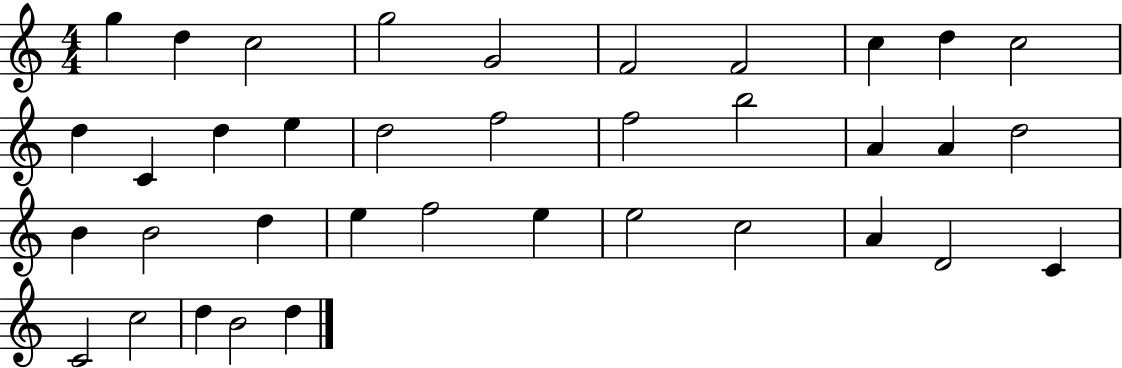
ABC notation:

X:1
T:
M:4/4
L:1/8
K:C
g2 d2 c4 | g4 G4 | F4 F4 | c2 d2 c4 |
d2 C2 d2 e2 | d4 f4 | f4 b4 | A2 A2 d4 |
B2 B4 d2 | e2 f4 e2 | e4 c4 | A2 D4 C2 |
C4 c4 | d2 B4 d2 |]